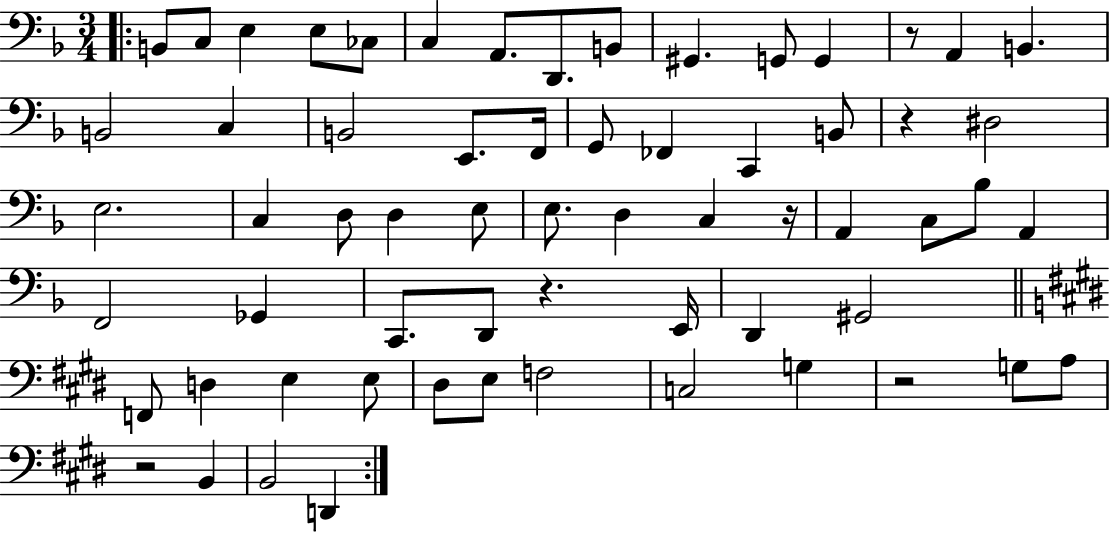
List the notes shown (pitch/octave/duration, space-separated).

B2/e C3/e E3/q E3/e Cb3/e C3/q A2/e. D2/e. B2/e G#2/q. G2/e G2/q R/e A2/q B2/q. B2/h C3/q B2/h E2/e. F2/s G2/e Fb2/q C2/q B2/e R/q D#3/h E3/h. C3/q D3/e D3/q E3/e E3/e. D3/q C3/q R/s A2/q C3/e Bb3/e A2/q F2/h Gb2/q C2/e. D2/e R/q. E2/s D2/q G#2/h F2/e D3/q E3/q E3/e D#3/e E3/e F3/h C3/h G3/q R/h G3/e A3/e R/h B2/q B2/h D2/q